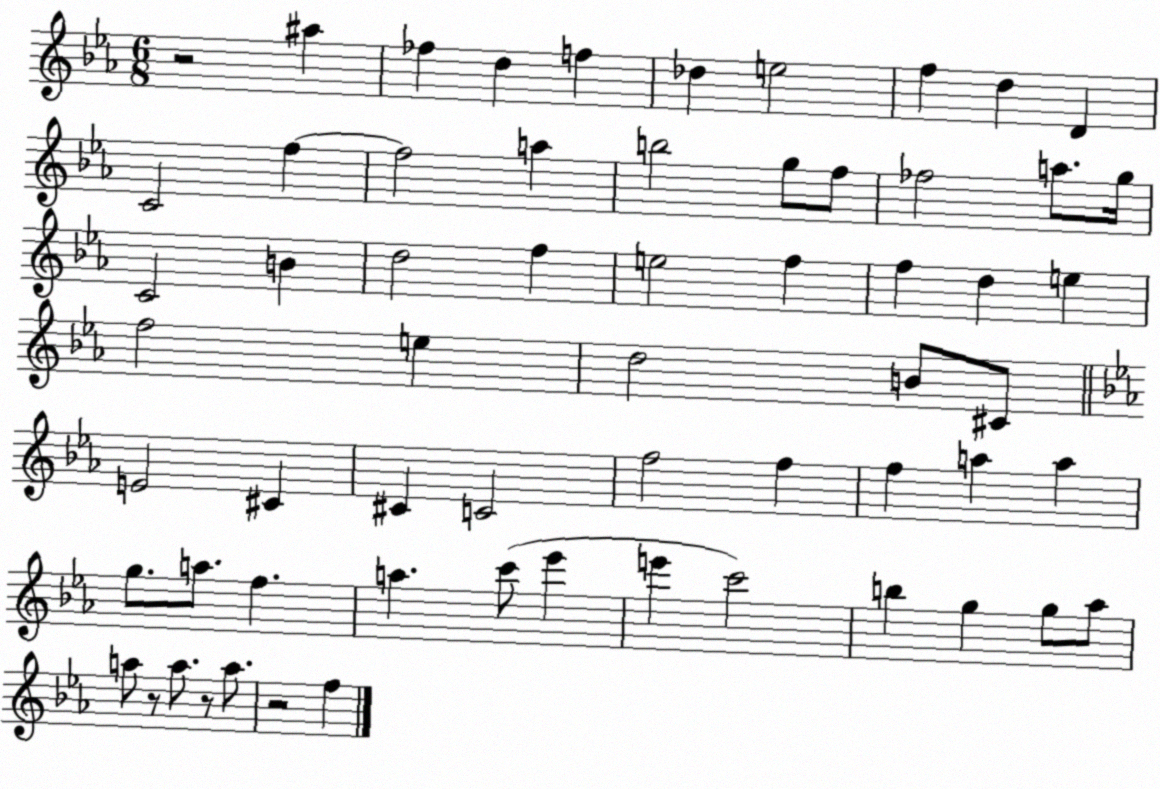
X:1
T:
M:6/8
L:1/8
K:Eb
z4 ^a2 | _f2 d2 =f2 | _d2 =e4 | f2 d2 D2 |
C4 f2- | f4 =a2 | =b4 g f | _f4 =a3/2 g/2 |
C4 =B2 | d4 f2 | =e4 f2 | f2 d2 =e2 |
f4 =e2 | d4 =B ^C ||
K:Eb
=E4 ^C2 | ^C2 =C4 | f4 f2 | f2 =a2 =a2 |
g3/2 =a3/2 f3 | =a3 (c' e'2 | =e'2 c'4) | =b2 g2 g a |
=a z =a3/2 z =a3/2 | z4 f2 |]